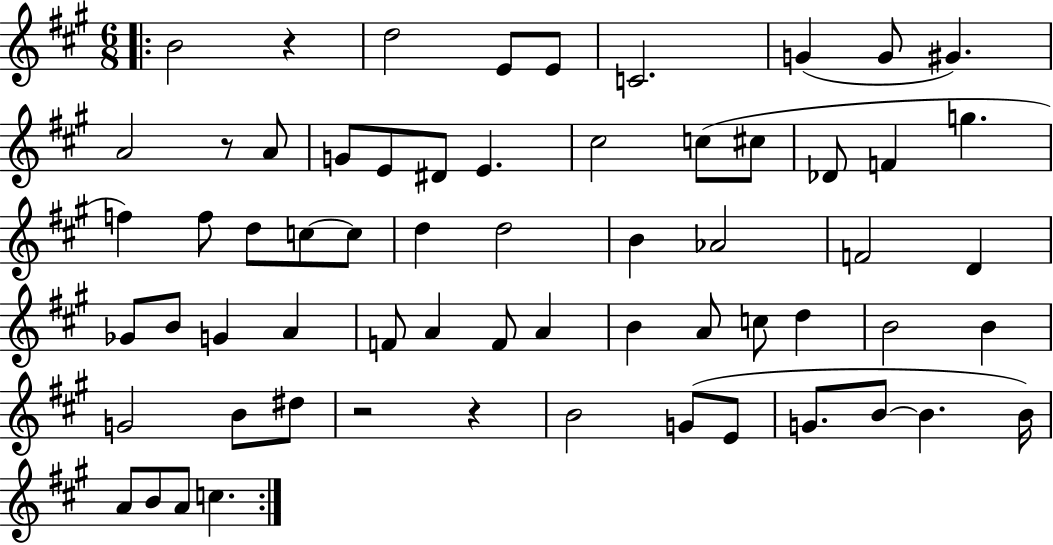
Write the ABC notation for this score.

X:1
T:
M:6/8
L:1/8
K:A
|: B4 z2 | d4 E E | =C6 | (=G2 =G ^G3) |
A4 z A | =G E ^D E3 | c4 (=c ^c | _D =F2 =g3 |
=f2) =f d =c- =c | d2 d4 | B2 _A4 | =F4 D2 |
_G B =G2 A2 | =F A2 =F A2 | B2 A =c d2 | B4 B2 |
=G4 B ^d | z4 z2 | B4 (=G E | =G3/2 B- B3 B/2) |
A B A =c3 :|